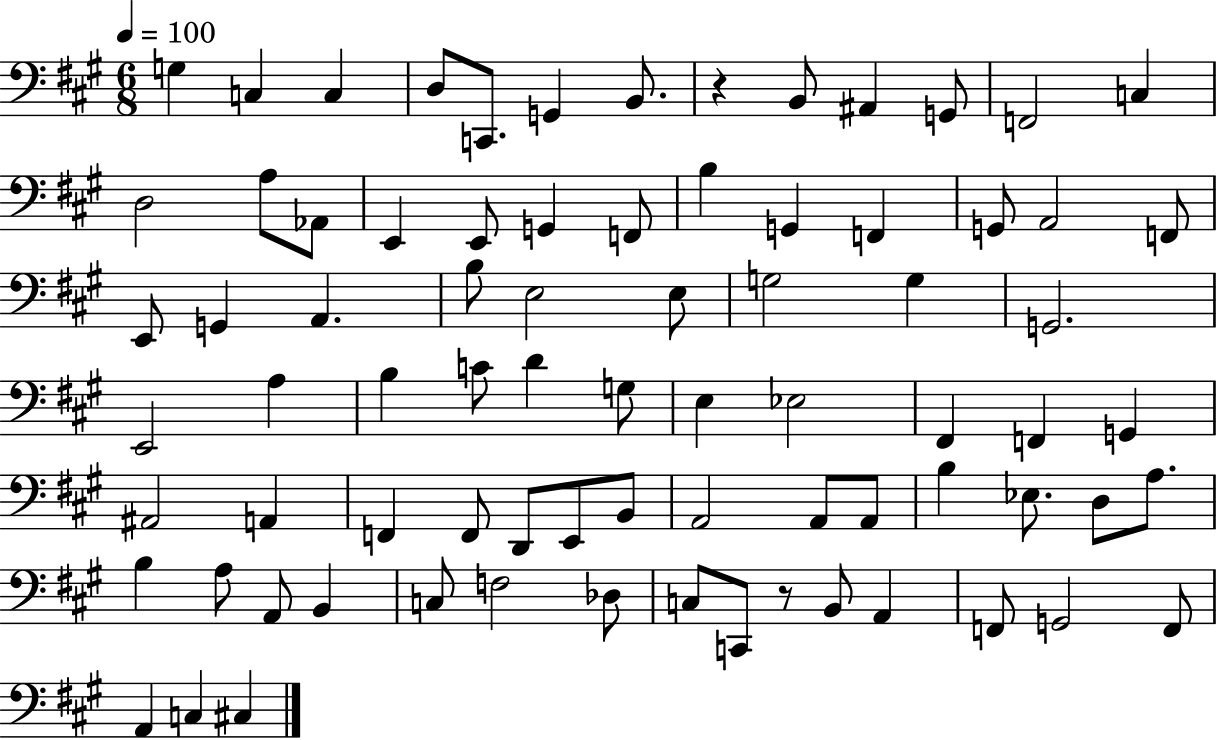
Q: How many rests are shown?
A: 2